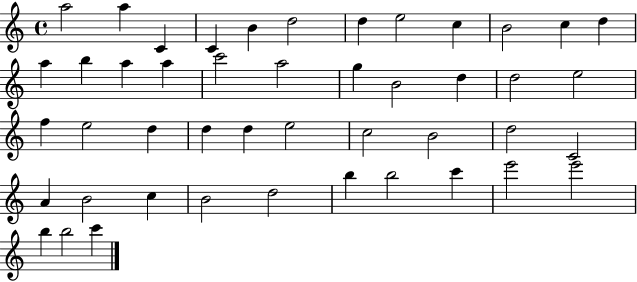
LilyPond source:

{
  \clef treble
  \time 4/4
  \defaultTimeSignature
  \key c \major
  a''2 a''4 c'4 | c'4 b'4 d''2 | d''4 e''2 c''4 | b'2 c''4 d''4 | \break a''4 b''4 a''4 a''4 | c'''2 a''2 | g''4 b'2 d''4 | d''2 e''2 | \break f''4 e''2 d''4 | d''4 d''4 e''2 | c''2 b'2 | d''2 c'2 | \break a'4 b'2 c''4 | b'2 d''2 | b''4 b''2 c'''4 | e'''2 e'''2 | \break b''4 b''2 c'''4 | \bar "|."
}